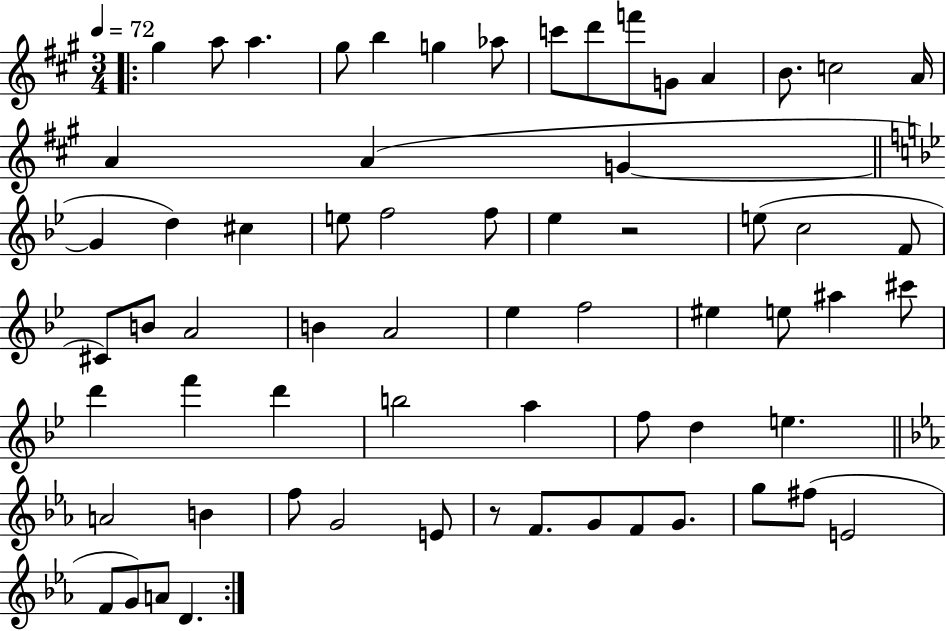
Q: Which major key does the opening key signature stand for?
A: A major